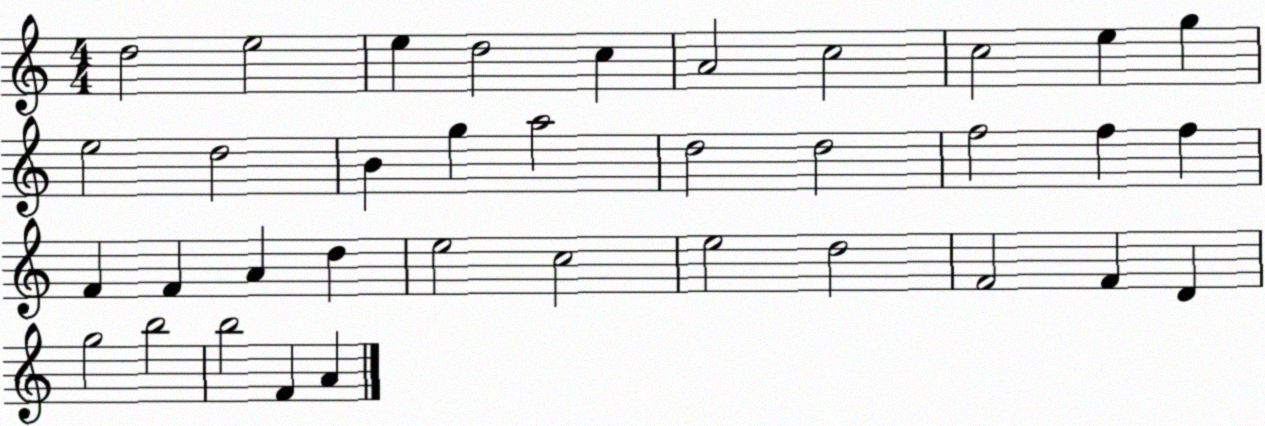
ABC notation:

X:1
T:
M:4/4
L:1/8
K:C
d4 e4 | e2 d4 c2 | A4 c4 | c4 e2 g2 |
e4 d4 | B2 g2 a4 | d4 d4 | f4 f2 f2 |
F2 F2 A2 d2 | e4 c4 | e4 d4 | F4 F2 D2 |
g4 b4 | b4 F2 A2 |]